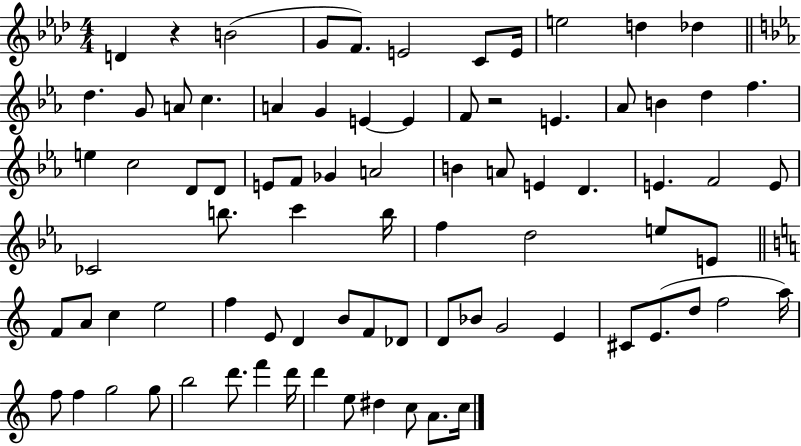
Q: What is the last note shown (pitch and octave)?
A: C5